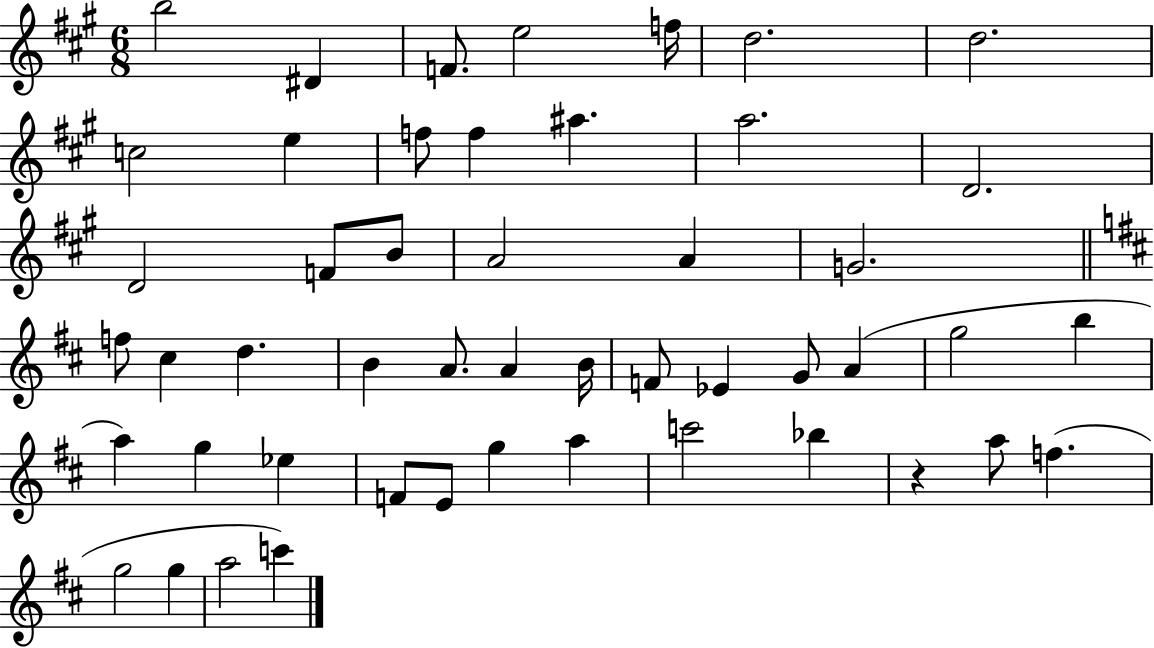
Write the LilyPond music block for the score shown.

{
  \clef treble
  \numericTimeSignature
  \time 6/8
  \key a \major
  b''2 dis'4 | f'8. e''2 f''16 | d''2. | d''2. | \break c''2 e''4 | f''8 f''4 ais''4. | a''2. | d'2. | \break d'2 f'8 b'8 | a'2 a'4 | g'2. | \bar "||" \break \key b \minor f''8 cis''4 d''4. | b'4 a'8. a'4 b'16 | f'8 ees'4 g'8 a'4( | g''2 b''4 | \break a''4) g''4 ees''4 | f'8 e'8 g''4 a''4 | c'''2 bes''4 | r4 a''8 f''4.( | \break g''2 g''4 | a''2 c'''4) | \bar "|."
}